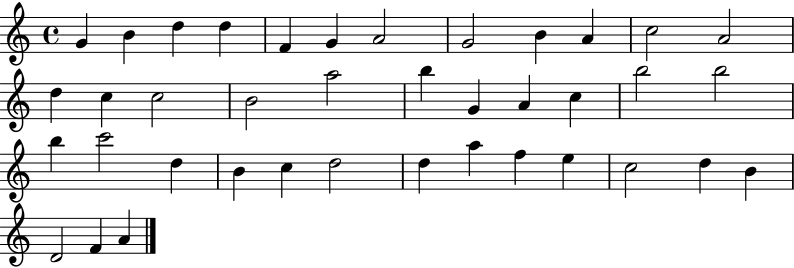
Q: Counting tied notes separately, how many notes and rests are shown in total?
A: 39